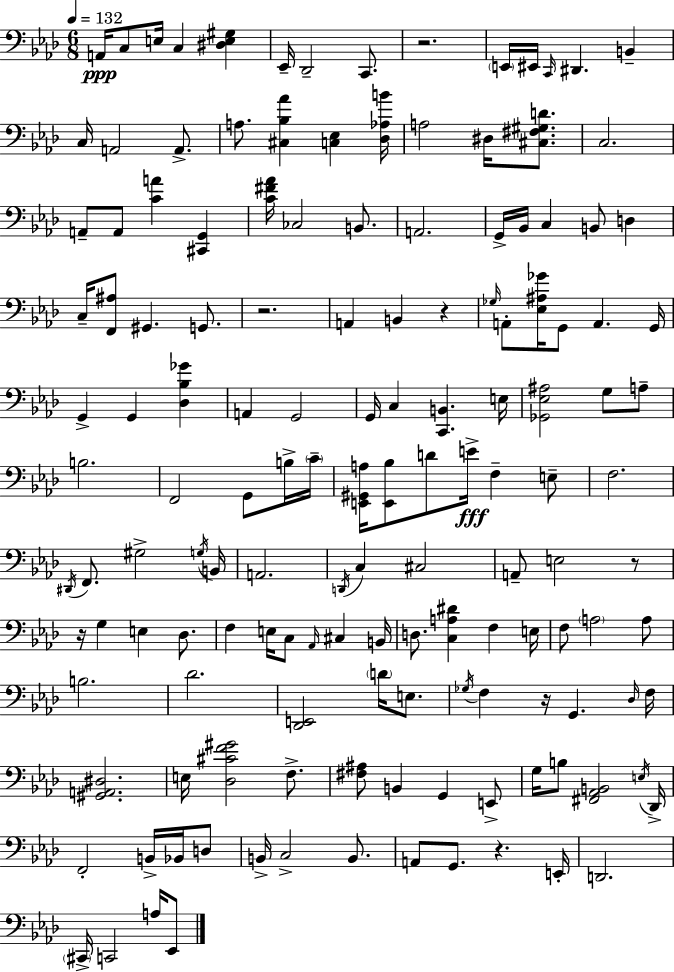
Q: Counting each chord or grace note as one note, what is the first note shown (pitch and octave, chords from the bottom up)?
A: A2